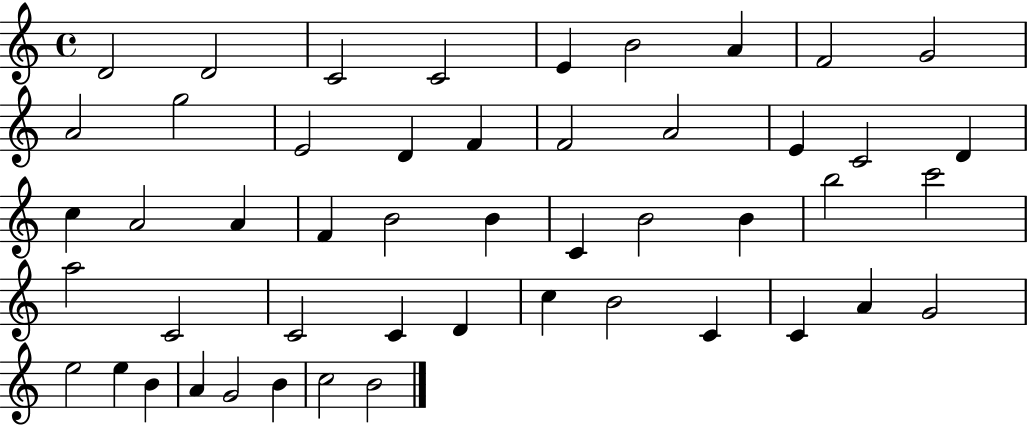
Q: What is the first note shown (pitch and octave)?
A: D4